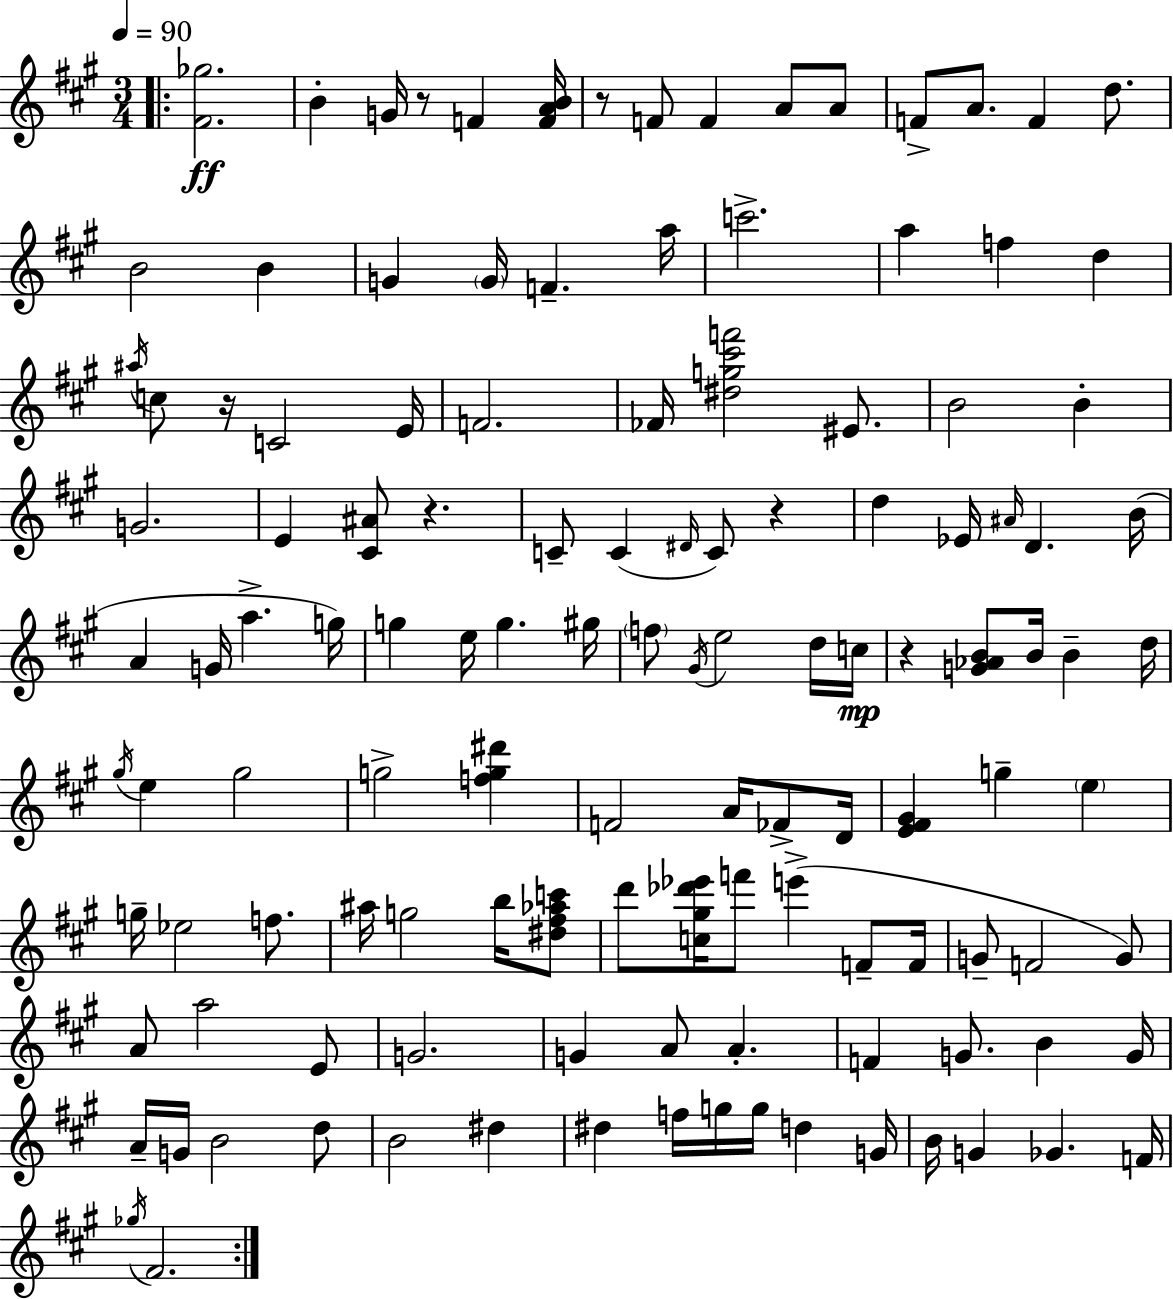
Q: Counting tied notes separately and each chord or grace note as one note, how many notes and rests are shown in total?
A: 125